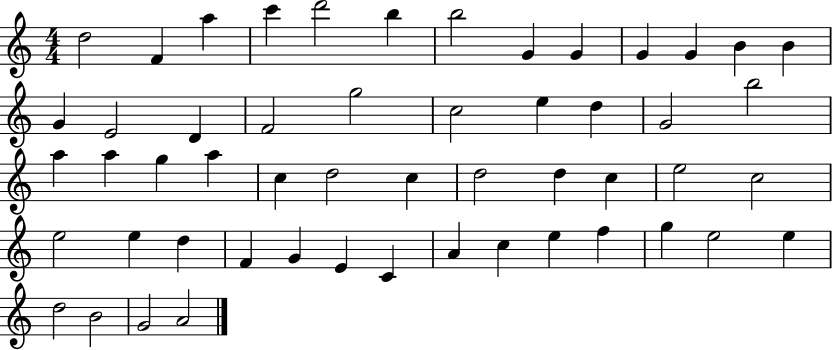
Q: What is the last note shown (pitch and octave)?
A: A4